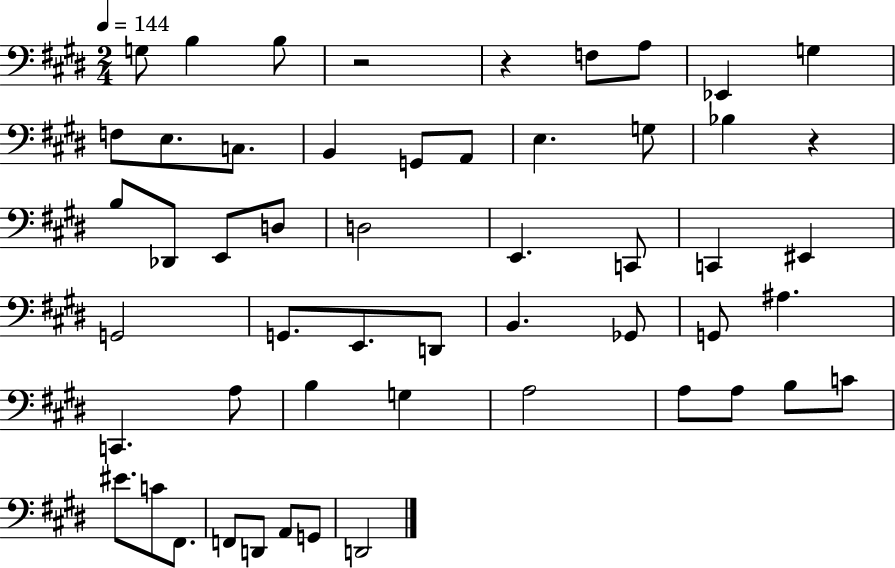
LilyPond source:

{
  \clef bass
  \numericTimeSignature
  \time 2/4
  \key e \major
  \tempo 4 = 144
  g8 b4 b8 | r2 | r4 f8 a8 | ees,4 g4 | \break f8 e8. c8. | b,4 g,8 a,8 | e4. g8 | bes4 r4 | \break b8 des,8 e,8 d8 | d2 | e,4. c,8 | c,4 eis,4 | \break g,2 | g,8. e,8. d,8 | b,4. ges,8 | g,8 ais4. | \break c,4. a8 | b4 g4 | a2 | a8 a8 b8 c'8 | \break eis'8. c'8 fis,8. | f,8 d,8 a,8 g,8 | d,2 | \bar "|."
}